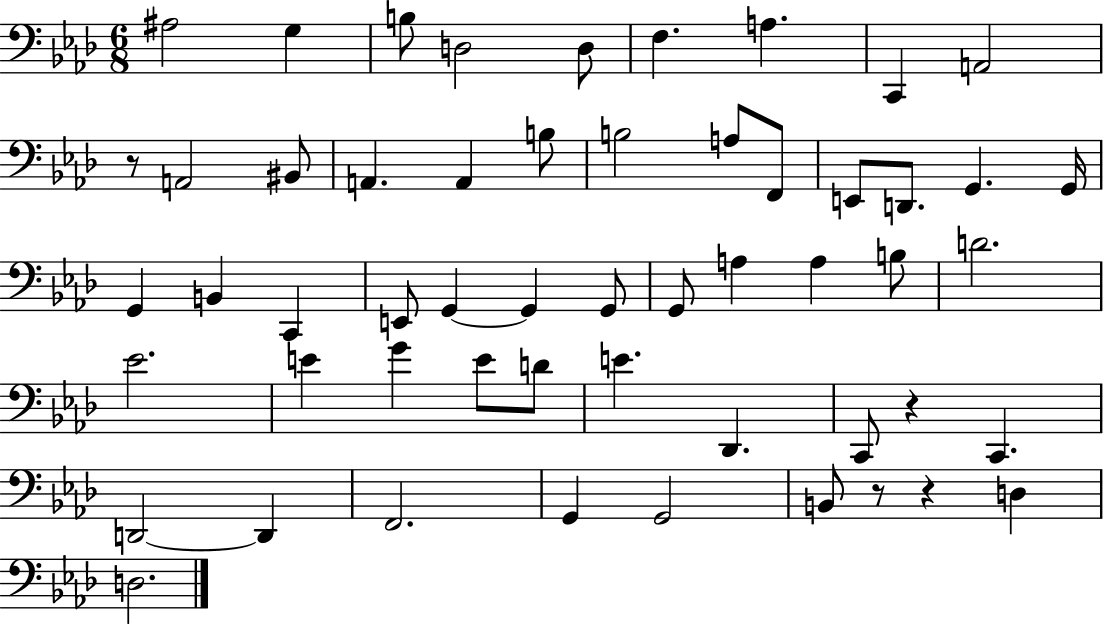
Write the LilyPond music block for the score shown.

{
  \clef bass
  \numericTimeSignature
  \time 6/8
  \key aes \major
  ais2 g4 | b8 d2 d8 | f4. a4. | c,4 a,2 | \break r8 a,2 bis,8 | a,4. a,4 b8 | b2 a8 f,8 | e,8 d,8. g,4. g,16 | \break g,4 b,4 c,4 | e,8 g,4~ g,4 g,8 | g,8 a4 a4 b8 | d'2. | \break ees'2. | e'4 g'4 e'8 d'8 | e'4. des,4. | c,8 r4 c,4. | \break d,2~ d,4 | f,2. | g,4 g,2 | b,8 r8 r4 d4 | \break d2. | \bar "|."
}